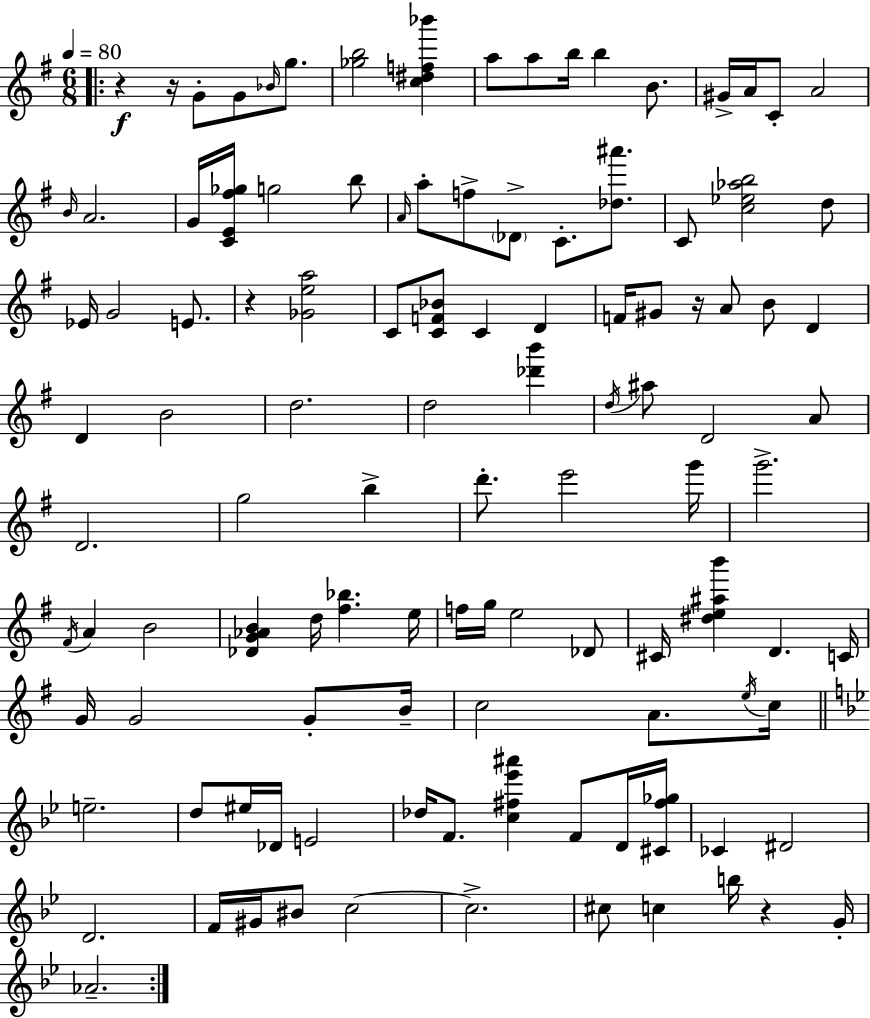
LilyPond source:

{
  \clef treble
  \numericTimeSignature
  \time 6/8
  \key g \major
  \tempo 4 = 80
  \repeat volta 2 { \bar ".|:" r4\f r16 g'8-. g'8 \grace { bes'16 } g''8. | <ges'' b''>2 <c'' dis'' f'' bes'''>4 | a''8 a''8 b''16 b''4 b'8. | gis'16-> a'16 c'8-. a'2 | \break \grace { b'16 } a'2. | g'16 <c' e' fis'' ges''>16 g''2 b''8 | \grace { a'16 } a''8-. f''8-> \parenthesize des'8-> c'8.-. <des'' ais'''>8. | c'8 <c'' ees'' aes'' b''>2 d''8 | \break ees'16 g'2 e'8. | r4 <ges' e'' a''>2 | c'8 <c' f' bes'>8 c'4 d'4 | f'16 gis'8 r16 a'8 b'8 d'4 | \break d'4 b'2 | d''2. | d''2 <des''' b'''>4 | \acciaccatura { d''16 } ais''8 d'2 a'8 | \break d'2. | g''2 b''4-> | d'''8.-. e'''2 g'''16 | g'''2.-> | \break \acciaccatura { fis'16 } a'4 b'2 | <des' g' aes' b'>4 d''16 <fis'' bes''>4. e''16 | f''16 g''16 e''2 des'8 | cis'16 <dis'' e'' ais'' b'''>4 d'4. c'16 | \break g'16 g'2 g'8-. b'16-- | c''2 a'8. \acciaccatura { e''16 } c''16 | \bar "||" \break \key g \minor e''2.-- | d''8 eis''16 des'16 e'2 | des''16 f'8. <c'' fis'' ees''' ais'''>4 f'8 d'16 <cis' fis'' ges''>16 | ces'4 dis'2 | \break d'2. | f'16 gis'16 bis'8 c''2~ | c''2.-> | cis''8 c''4 b''16 r4 g'16-. | \break aes'2.-- | }
}